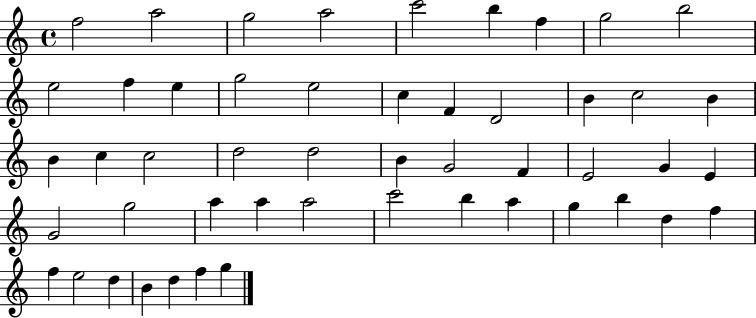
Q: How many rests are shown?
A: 0